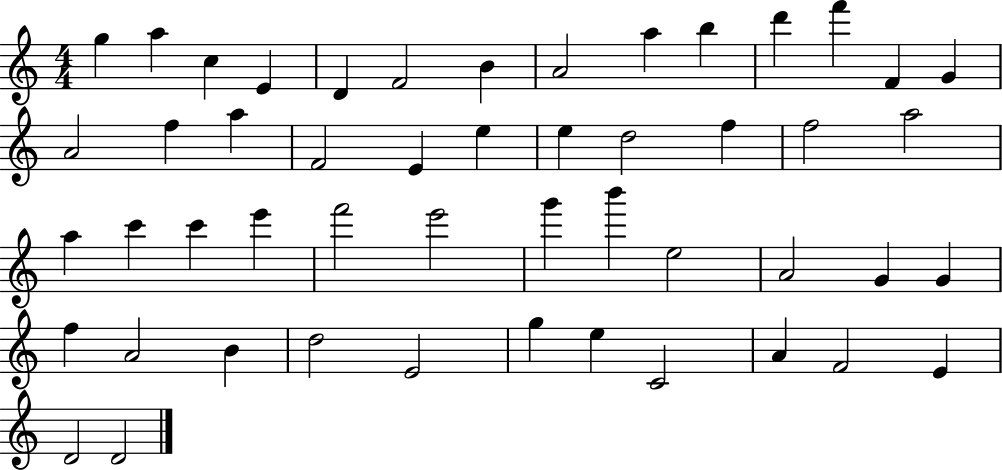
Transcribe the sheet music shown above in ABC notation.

X:1
T:
M:4/4
L:1/8
K:C
g2 a2 c2 E2 | D2 F4 B2 | A4 a2 b2 | d'2 f'2 F2 G2 |
A4 f2 a2 | F4 E2 e2 | e2 d4 f2 | f4 a4 |
a2 c'2 c'2 e'2 | f'4 e'4 | g'2 b'2 e4 | A4 G2 G2 |
f2 A4 B2 | d4 E4 | g2 e2 C4 | A2 F4 E2 |
D4 D4 |]